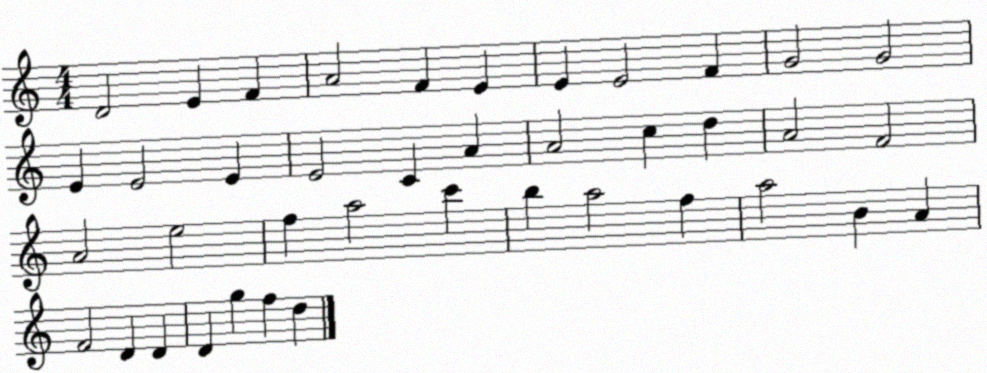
X:1
T:
M:4/4
L:1/8
K:C
D4 E2 F2 | A4 F2 E2 | E2 E4 F2 | G4 G4 |
E2 E4 E2 | E4 C2 A2 | A4 c2 d2 | A4 F4 |
A4 e4 | f2 a4 c'2 | b2 a4 f2 | a4 B2 A2 |
F4 D2 D2 | D2 g2 f2 d2 |]